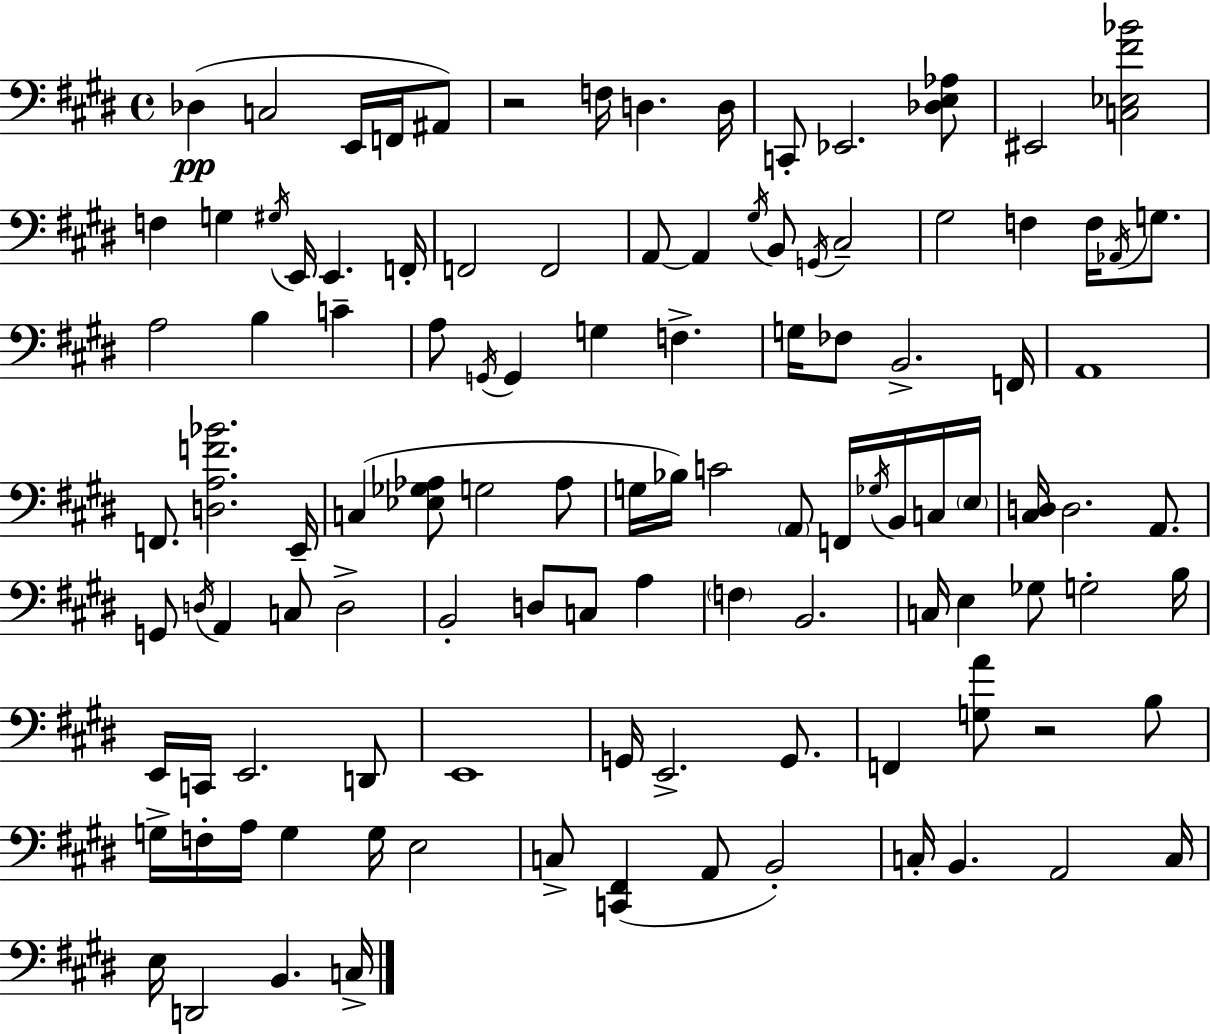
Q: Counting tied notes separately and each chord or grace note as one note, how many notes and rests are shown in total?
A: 111